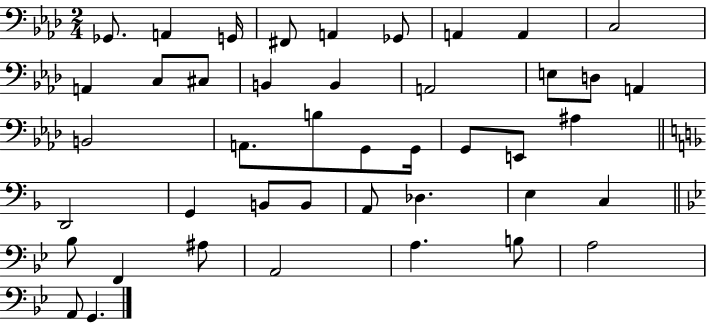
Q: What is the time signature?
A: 2/4